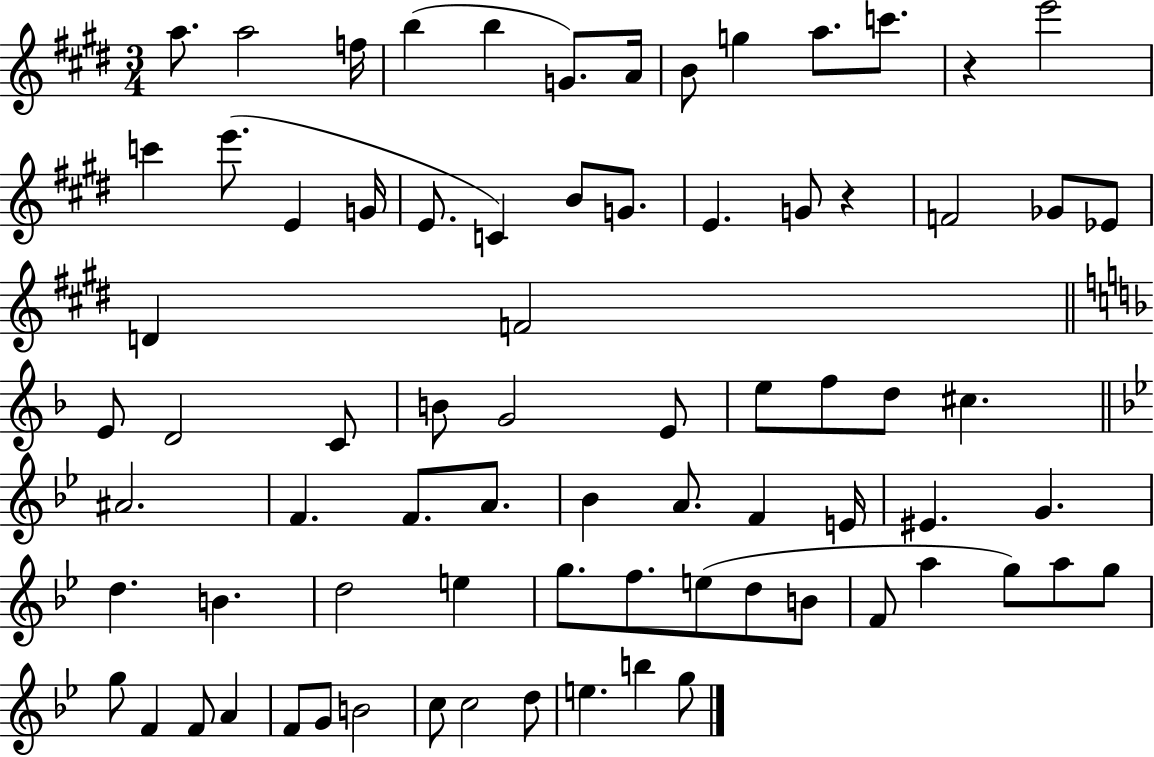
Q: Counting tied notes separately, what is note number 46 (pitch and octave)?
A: E#4